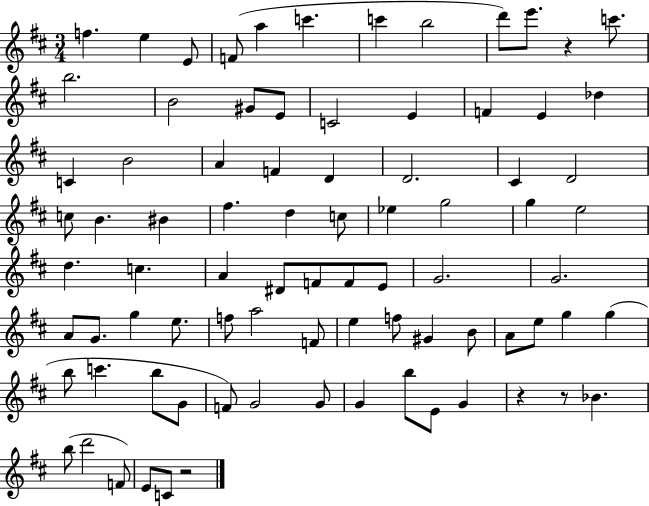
X:1
T:
M:3/4
L:1/8
K:D
=f3 e2 E | (=F a2 =c'3 | =c'2 b4 | d') e'3/2 z2 =c'3/2 |
b6 | B4 ^G E | =C4 E2 | =F2 E2 _d2 |
=C2 B4 | A2 =F2 D2 | D6 | C2 D4 |
=c B3 ^B2 | f3 d2 =c | _e2 g4 | g2 e4 |
d3 =c3 | A2 ^D =F =F E | G6 | G6 |
A G3/2 g2 e3/2 | =f a4 =F | e2 =f ^G2 B | A e g2 (g2 |
b =c'3 b G | =F) G4 G | G2 b E G2 | z2 z _B3 |
(b d'4 =F) | E =C z4 |]